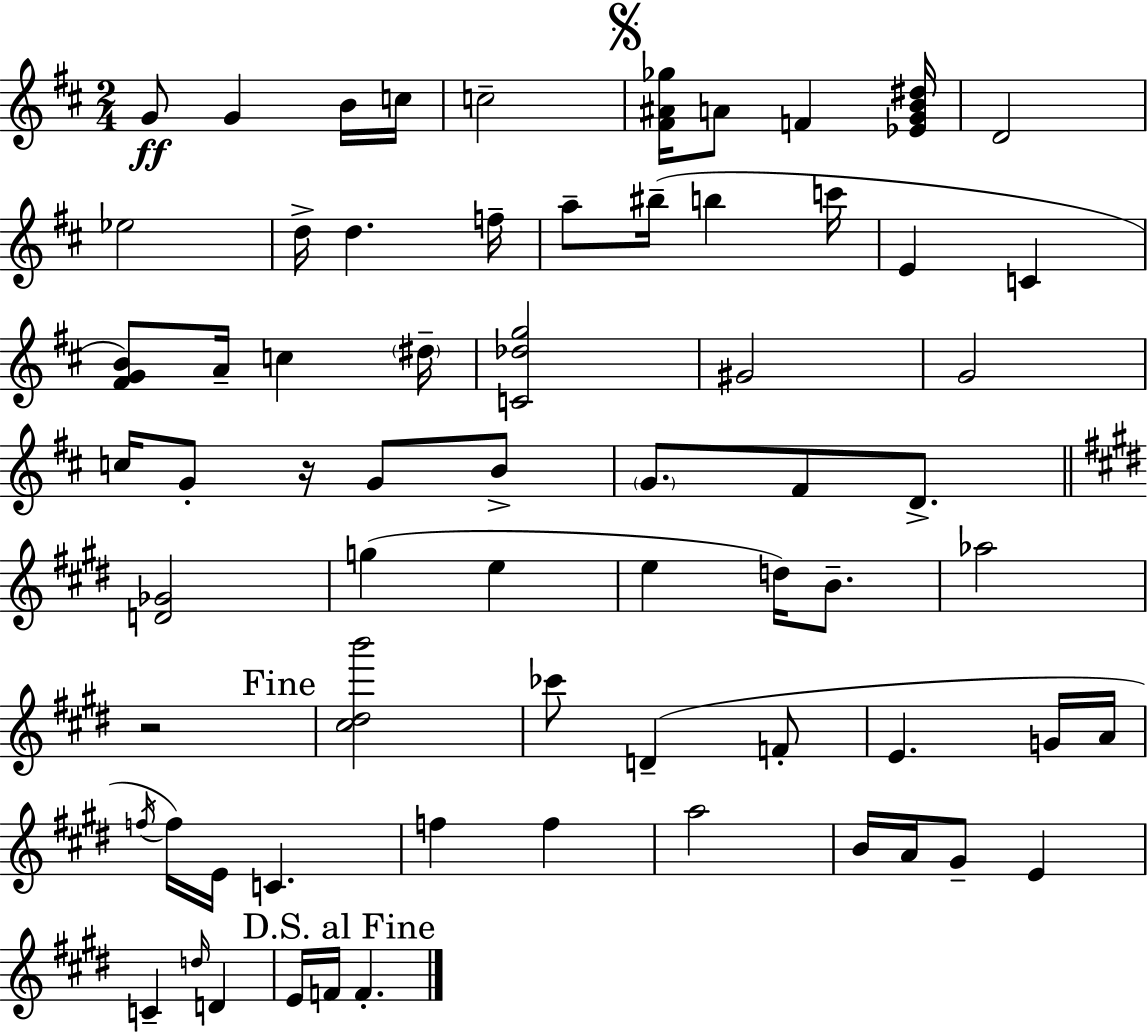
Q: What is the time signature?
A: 2/4